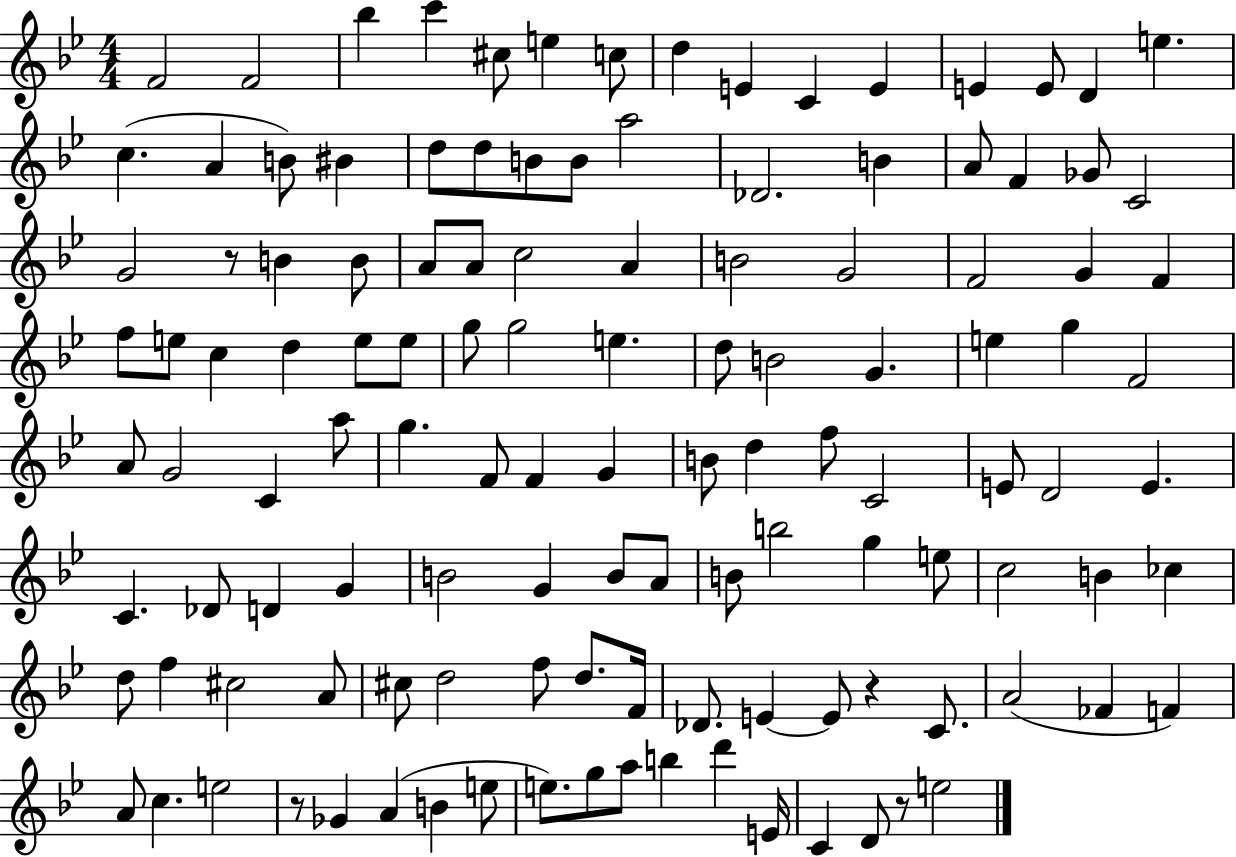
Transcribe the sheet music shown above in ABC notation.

X:1
T:
M:4/4
L:1/8
K:Bb
F4 F4 | b2 c'2 ^c =e2 =c | d2 =E2 C2 =E2 | =E2 =E D2 =e3 |
(c3 A2 =B) ^B2 | d d =B =B a4 | _D6 =B2 | A F2 _G C4 |
G4 z =B2 =B | A A c4 A2 | =B4 G4 | F4 G2 F2 |
f =e c2 d2 =e =e | g g4 =e3 | d =B4 G3 | =e2 g2 F4 |
A G4 C2 a | g3 F F2 G2 | =B d2 f C4 | =E D4 =E3 |
C3 _D =D2 G2 | =B4 G2 =B A | =B =b4 g2 =e | c4 =B2 _c2 |
d f2 ^c4 A | ^c d4 f d3/2 F/2 | _D3/2 =E2- =E z2 C3/2 | (A4 _F2 =F2) |
A c3 =e4 | z _G2 (A2 =B2 =e | =e3/2) g a =b2 d'2 =E/2 | C2 D z =e4 |]